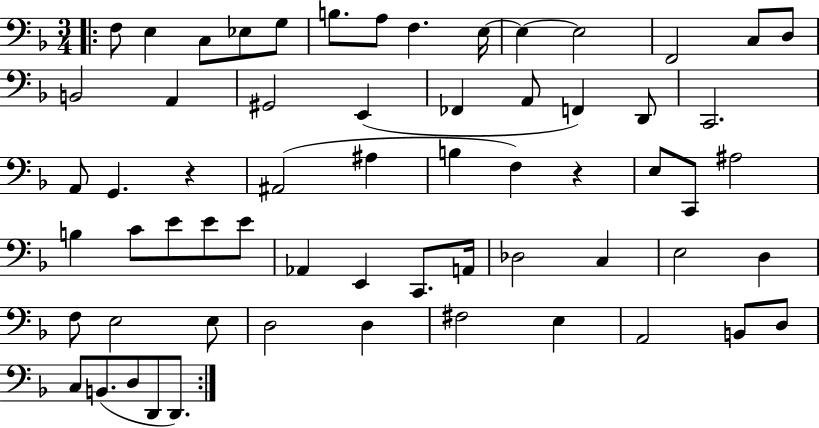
F3/e E3/q C3/e Eb3/e G3/e B3/e. A3/e F3/q. E3/s E3/q E3/h F2/h C3/e D3/e B2/h A2/q G#2/h E2/q Fb2/q A2/e F2/q D2/e C2/h. A2/e G2/q. R/q A#2/h A#3/q B3/q F3/q R/q E3/e C2/e A#3/h B3/q C4/e E4/e E4/e E4/e Ab2/q E2/q C2/e. A2/s Db3/h C3/q E3/h D3/q F3/e E3/h E3/e D3/h D3/q F#3/h E3/q A2/h B2/e D3/e C3/e B2/e. D3/e D2/e D2/e.